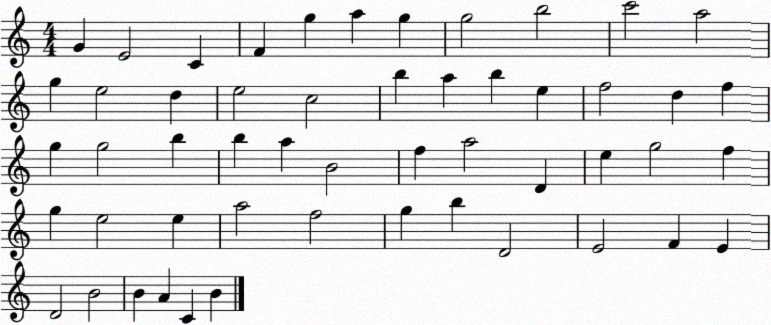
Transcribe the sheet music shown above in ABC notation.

X:1
T:
M:4/4
L:1/8
K:C
G2 E4 C2 | F2 g2 a2 g2 | g4 b4 | c'4 a4 |
g2 e4 d2 | e4 c4 | b2 a2 b2 e2 | f4 d2 f2 |
g2 g4 b2 | b2 a2 B4 | f2 a4 D2 | e2 g4 f2 |
g2 e4 e2 | a4 f4 | g2 b2 D4 | E4 F2 E2 |
D4 B4 | B2 A2 C2 B2 |]